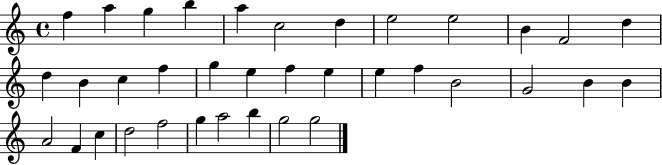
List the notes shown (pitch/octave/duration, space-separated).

F5/q A5/q G5/q B5/q A5/q C5/h D5/q E5/h E5/h B4/q F4/h D5/q D5/q B4/q C5/q F5/q G5/q E5/q F5/q E5/q E5/q F5/q B4/h G4/h B4/q B4/q A4/h F4/q C5/q D5/h F5/h G5/q A5/h B5/q G5/h G5/h